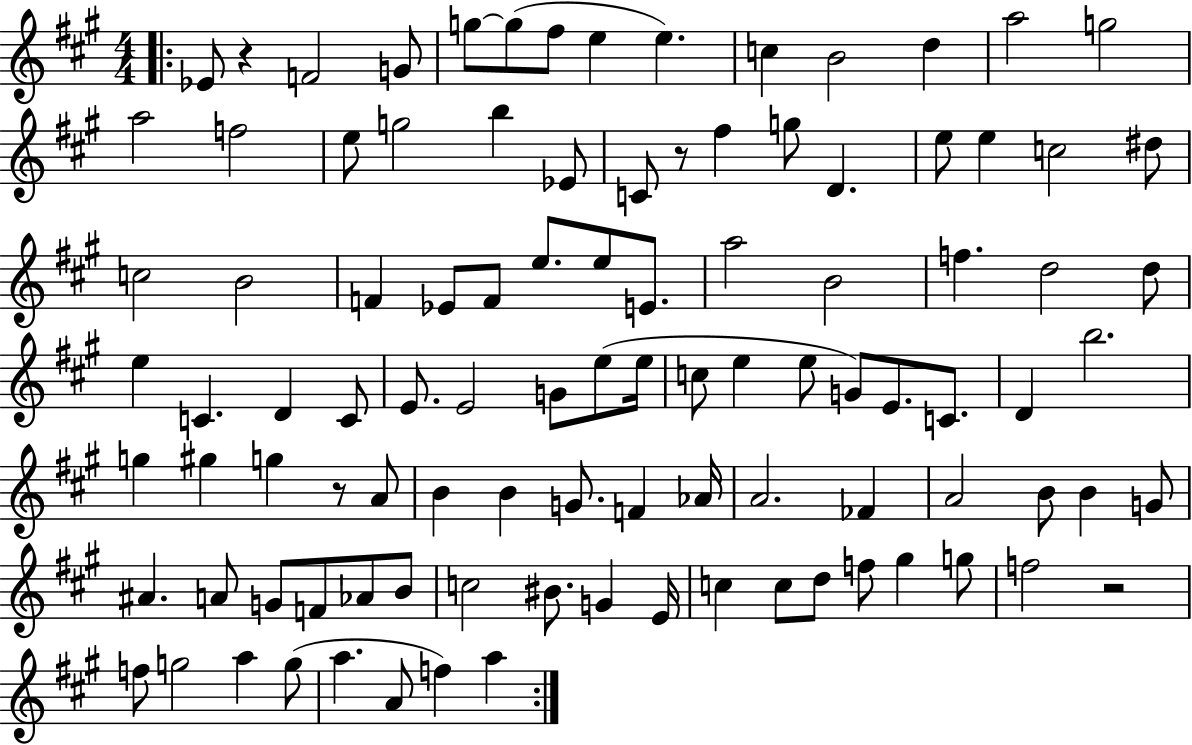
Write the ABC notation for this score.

X:1
T:
M:4/4
L:1/8
K:A
|: _E z2 =F4 =G | =g- (=g f e2 e3) | =c2 B4 d2 | a4 =g4 |
a4 =f4 | e =g4 b2 _E | =C z f2 =g D3 | e e2 =c4 ^d |
=c4 B4 | =F2 _E =F =e3/2 =e =E3/2 | a4 B4 | =f3 d4 d |
e2 =C3 D2 =C | E3/2 E4 =G (e e/2 | =c e2 e =G) E3/2 =C3/2 | D2 b6 |
=g2 ^g2 =g2 z A | B2 B2 =G3/2 =F2 _A/2 | A6 _F2 | A4 B B2 =G |
^A3 =A =G =F _A B | =c4 ^B3/2 =G2 E/2 | =c2 =c d =f g2 =g | =f4 z4 |
=f =g4 a2 (=g | a3 A =f2) a2 :|